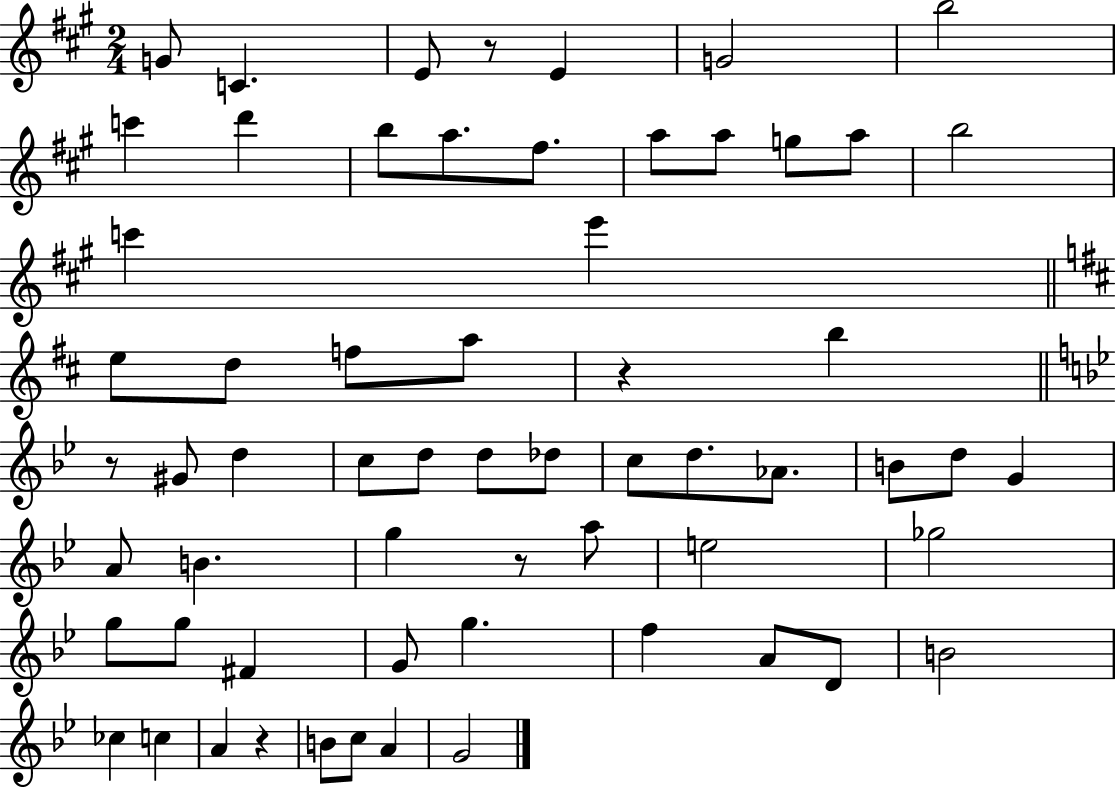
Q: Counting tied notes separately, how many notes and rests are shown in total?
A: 62